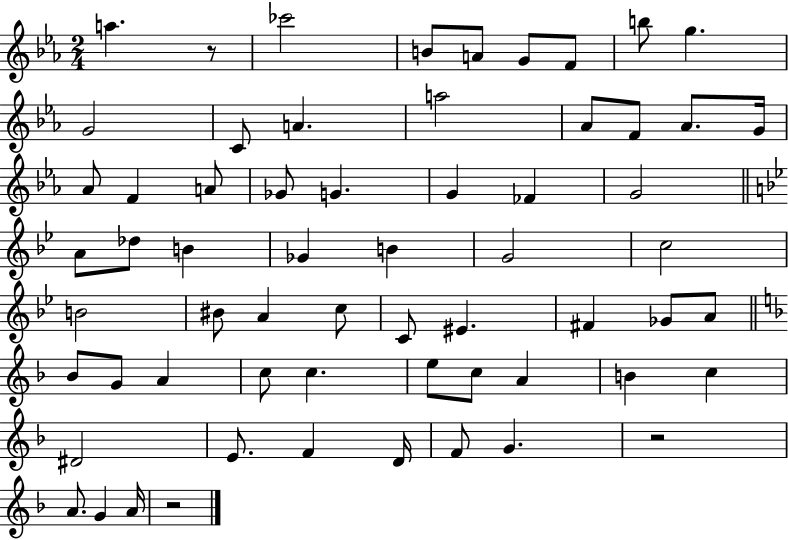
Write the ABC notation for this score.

X:1
T:
M:2/4
L:1/8
K:Eb
=a3 z | _c'4 | =B =A G F | =b g3 |
G4 | C =A3 | =a4 | A F A3/2 G/2 |
A F2 =A | _G =G3 | G2 _F2 | G4 ||
K:Gm
A _d =B2 | _G2 =B2 | G4 | c4 |
=B4 | ^B A2 c | C ^E3 | ^F2 _G A ||
K:F
B G A2 | c c3 | e c A2 | =B2 c2 |
^D4 | E3/2 F2 D/2 | F G3 | z4 |
A3/2 G2 A/2 | z4 |]